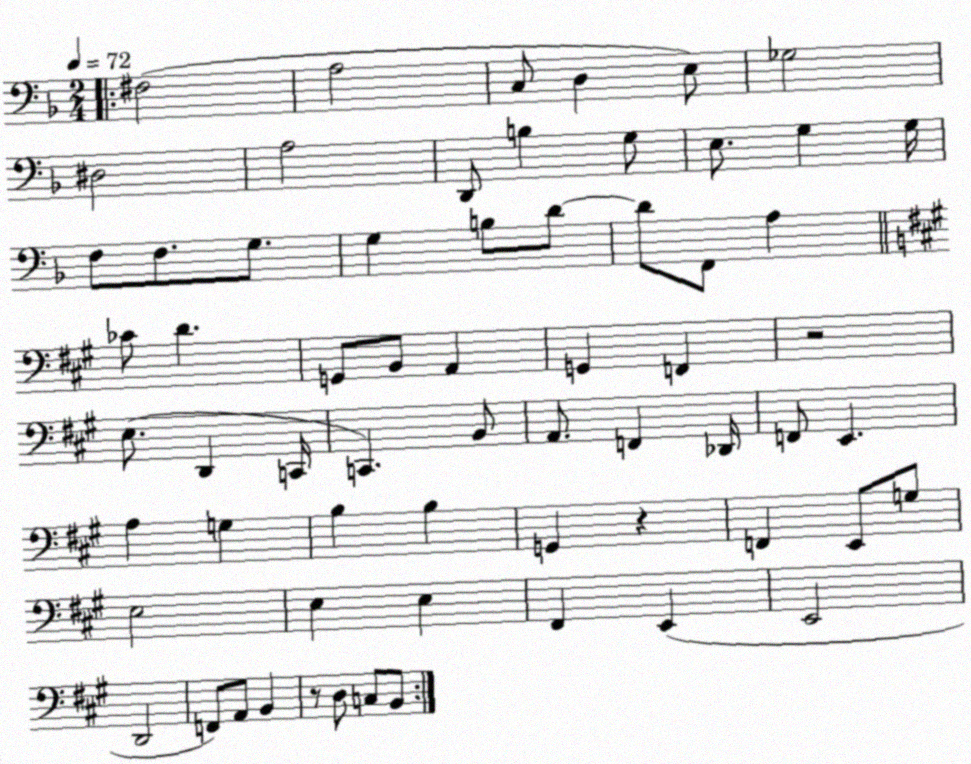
X:1
T:
M:2/4
L:1/8
Q:1/4=72
K:F clef=bass
|: (^F,4 | A,4 | C, D,2 E,) | _G,4 |
^D,4 | A,4 | D,, =B,2 G, | E,3/2 G,2 G,/2 |
F, F,3/2 G,3/2 | G,2 =B, D- | D F,, A,2 ||
K:A clef=bass
_C D3 | =G,, B,, A,,2 | =G,,2 =F,,2 | z4 |
(E,3/2 D,,2 =C,,/2 | =C,,3) B,, | A,,3/2 =F,,2 _D,,/2 | =F,, E,,3 |
A,2 =G,2 | B,2 B,2 | =G,,2 z2 | =F,,2 E,, =G, |
E,4 | E,2 E,2 | F,,2 (E,,2 | E,,4 |
D,,4 | =F,,) A,, B,,2 | z D, =C, B,, :|